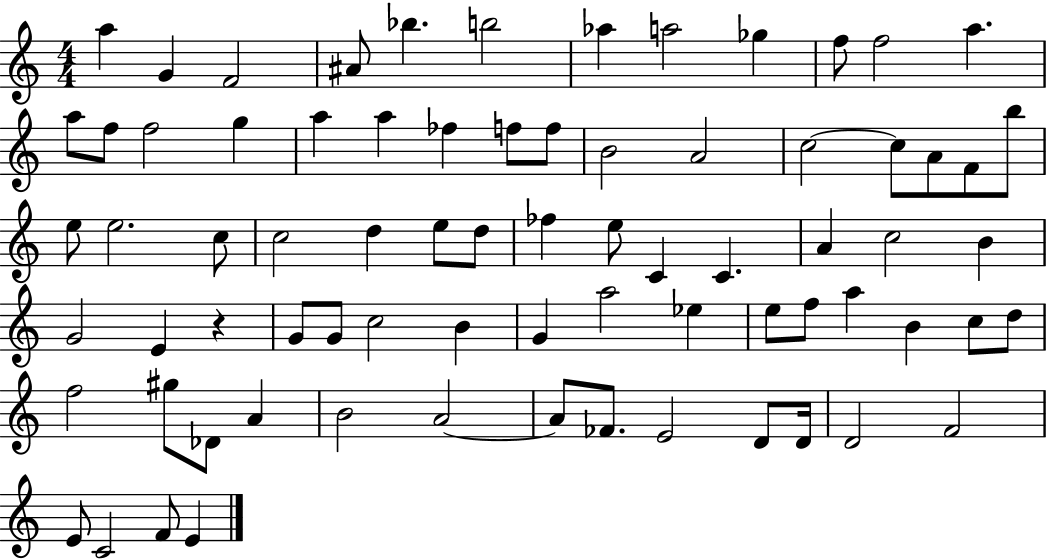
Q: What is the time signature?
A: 4/4